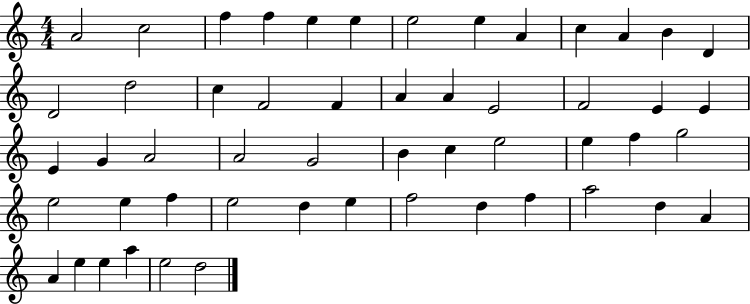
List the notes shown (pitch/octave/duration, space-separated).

A4/h C5/h F5/q F5/q E5/q E5/q E5/h E5/q A4/q C5/q A4/q B4/q D4/q D4/h D5/h C5/q F4/h F4/q A4/q A4/q E4/h F4/h E4/q E4/q E4/q G4/q A4/h A4/h G4/h B4/q C5/q E5/h E5/q F5/q G5/h E5/h E5/q F5/q E5/h D5/q E5/q F5/h D5/q F5/q A5/h D5/q A4/q A4/q E5/q E5/q A5/q E5/h D5/h